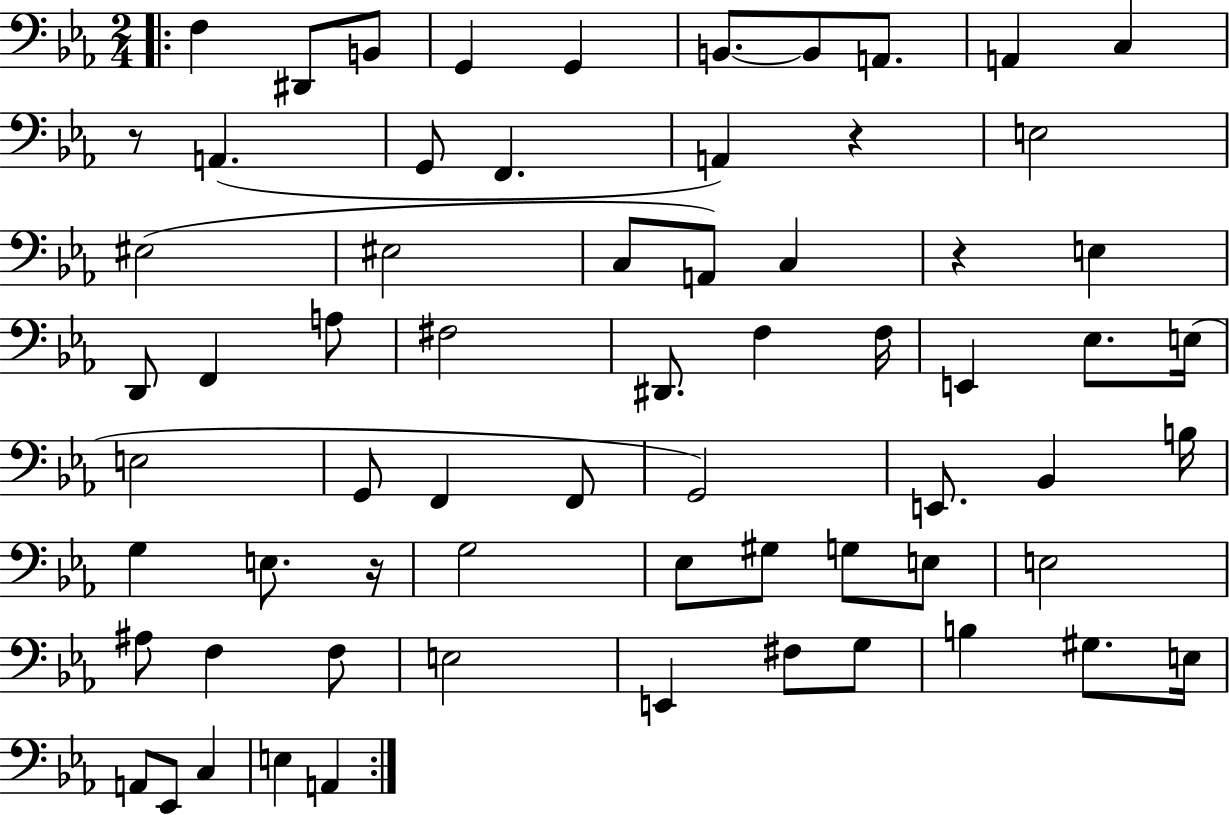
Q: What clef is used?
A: bass